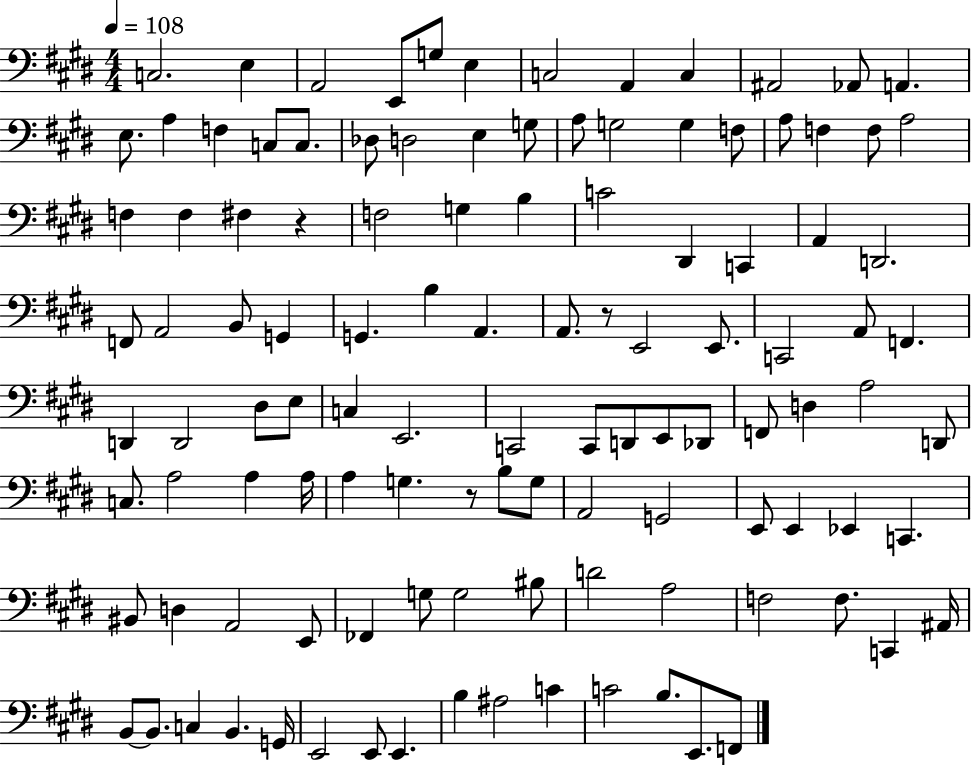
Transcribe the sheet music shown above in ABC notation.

X:1
T:
M:4/4
L:1/8
Q:1/4=108
K:E clef=bass
=C,6 E,2 | A,,4 E,, =G, E,2 | =C,4 A,,2 =C,2 | ^A,,4 _A,, =A,,3 |
E,3/2 A,2 =F,2 =C, =C,3/2 | _D, =D,4 E,2 =G, | A, =G,4 =G,2 =F, | A, =F,2 =F, A,4 |
=F,2 =F,2 ^F,2 z2 | =F,4 =G,2 B,2 | =C4 D,,2 =C,,2 | A,,2 =D,,6 |
=F,, A,,4 B,, =G,,2 | =G,,3 B,2 A,,3 | A,,3/2 z E,,4 E,,3/2 | =C,,4 A,, =F,,3 |
=D,,2 =D,,4 ^D, E, | =C,2 E,,6 | =C,,4 =C,, =D,, E,, _D,, | =F,, =D,2 A,4 =D,, |
=C,3/2 A,4 A,2 A,/2 | A,2 =G,3 z B, =G, | A,,4 =G,,4 | E,, E,,2 _E,,2 =C,,3 |
^B,, =D,2 A,,4 E,, | _F,,2 =G, =G,4 ^B, | =D4 A,4 | =F,4 =F,3/2 =C,,2 ^A,,/2 |
B,,- B,,3/2 =C,2 B,,3 =G,,/2 | E,,4 E,, E,,3 | B,2 ^A,4 =C2 | =C4 B,3/2 E,,3/2 =F,, |]